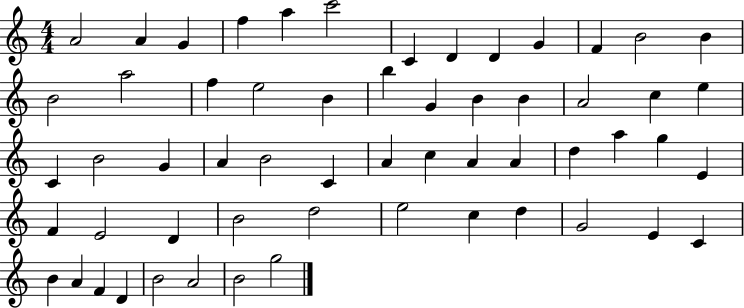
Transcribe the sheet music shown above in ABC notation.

X:1
T:
M:4/4
L:1/8
K:C
A4 A2 G2 | f2 a2 c'4 | C2 D2 D2 G2 | F2 B4 B2 |
B4 a4 | f2 e4 B2 | b2 G2 B2 B2 | A4 c2 e2 |
C2 B4 G2 | A2 B4 C2 | A2 c2 A2 A2 | d2 a2 g2 E2 |
F2 E4 D2 | B4 d4 | e4 c2 d2 | G4 E2 C2 |
B2 A2 F2 D2 | B4 A4 | B4 g4 |]